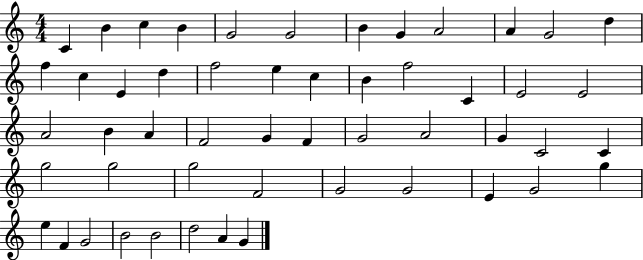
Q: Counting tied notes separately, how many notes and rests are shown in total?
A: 52